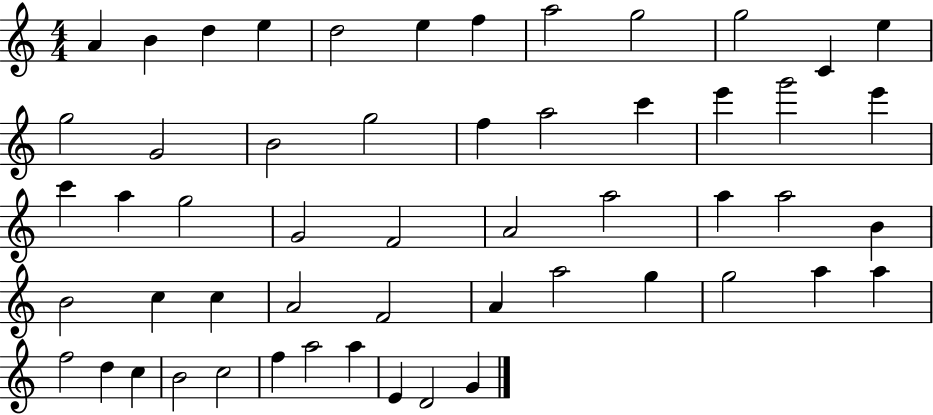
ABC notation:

X:1
T:
M:4/4
L:1/8
K:C
A2 B2 d2 e2 | d4 e2 f2 | a4 g4 | g4 C2 e2 |
g4 G4 | B4 g4 | f2 a4 c'2 | e'2 g'4 e'2 |
c'2 a2 g4 | G4 F4 | A4 a4 | a2 a4 B2 |
B4 c2 c2 | A4 F4 | A2 a4 g2 | g4 a2 a2 |
f4 d2 c2 | B4 c4 | f2 a4 a2 | E2 D4 G2 |]